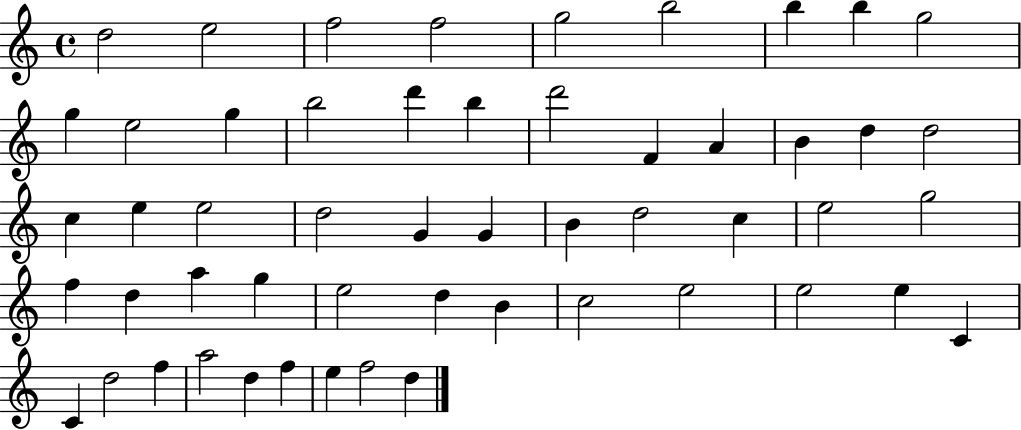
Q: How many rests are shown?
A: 0